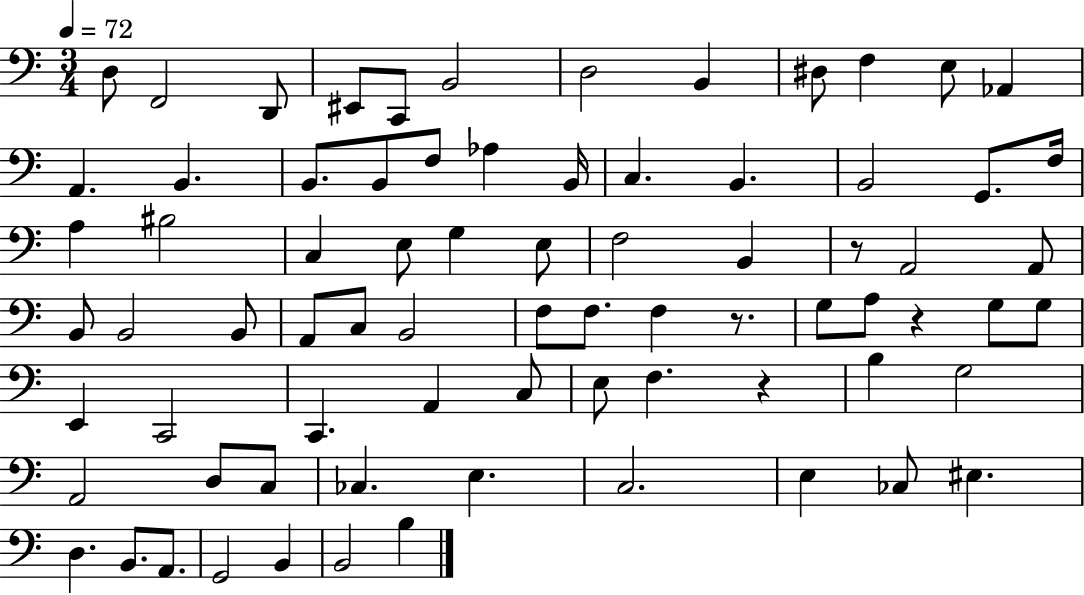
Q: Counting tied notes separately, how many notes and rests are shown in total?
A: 76